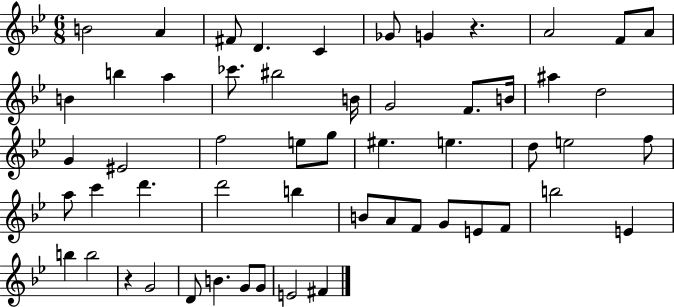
B4/h A4/q F#4/e D4/q. C4/q Gb4/e G4/q R/q. A4/h F4/e A4/e B4/q B5/q A5/q Cb6/e. B#5/h B4/s G4/h F4/e. B4/s A#5/q D5/h G4/q E#4/h F5/h E5/e G5/e E#5/q. E5/q. D5/e E5/h F5/e A5/e C6/q D6/q. D6/h B5/q B4/e A4/e F4/e G4/e E4/e F4/e B5/h E4/q B5/q B5/h R/q G4/h D4/e B4/q. G4/e G4/e E4/h F#4/q